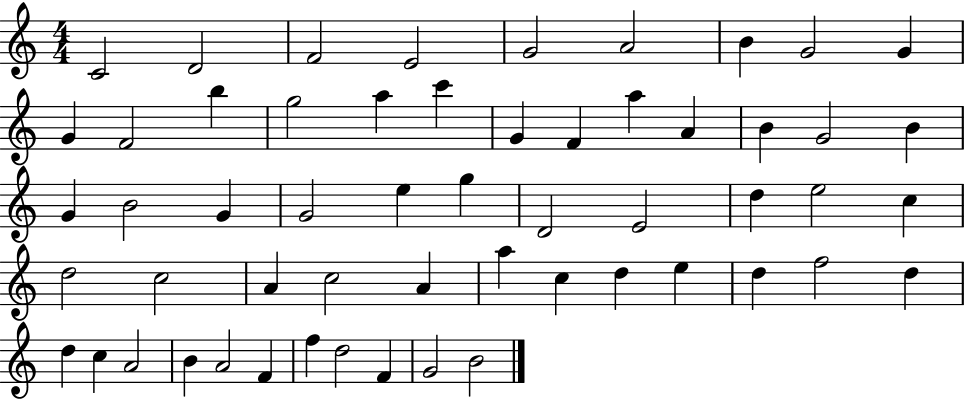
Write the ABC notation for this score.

X:1
T:
M:4/4
L:1/8
K:C
C4 D4 | F4 E4 | G4 A4 | B2 G4 G2 |
G2 F4 b2 | g4 a2 c'2 | G2 F2 a2 A2 | B2 G4 B2 |
G2 B4 G2 | G4 e2 g2 | D4 E4 | d2 e4 c2 |
d4 c4 | A2 c4 A2 | a2 c2 d2 e2 | d2 f4 d2 |
d2 c2 A4 | B2 A4 F2 | f2 d4 F2 | G4 B4 |]